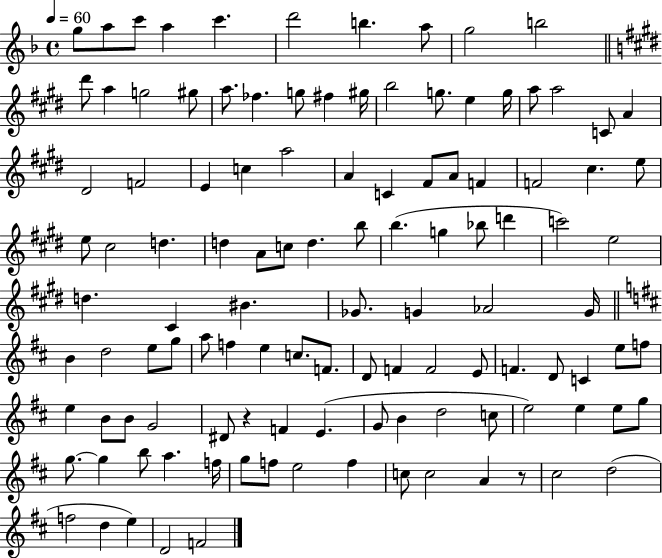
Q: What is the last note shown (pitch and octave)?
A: F4